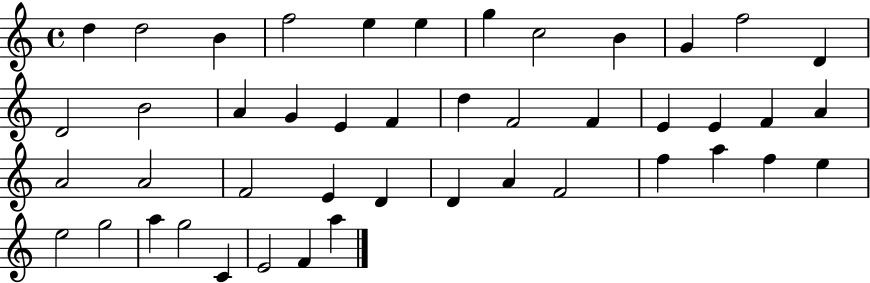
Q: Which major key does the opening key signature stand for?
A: C major